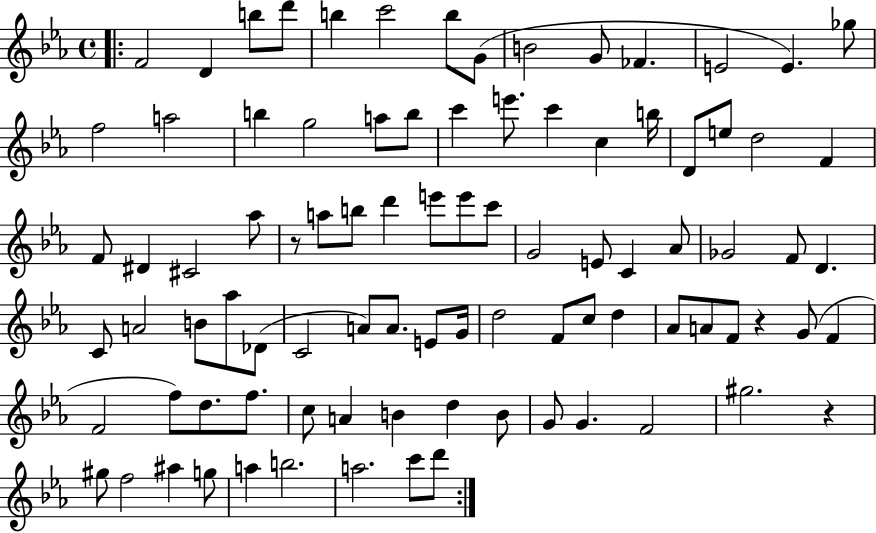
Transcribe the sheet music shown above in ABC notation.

X:1
T:
M:C
L:1/8
K:Eb
|: F4 D2 =b d' | =b2 c'4 =b (G | =B4 G _F3 | =E4 =E3) _g |
f4 =a4 | =b2 g4 =a =b | c'2 =e'3/2 c'2 c2 =b/2 | D =e d4 F2 |
F ^D2 ^C4 a | z =a =b d'2 =e' =e' c' | G4 =E C2 A | _G4 F D3 |
C =A4 =B _a (_D | C4 =A) =A3/2 =E G/2 | d4 F c d2 | A =A F z2 (G F2 |
F4 f) d3/2 f3/2 | c =A2 =B2 d2 =B | G G3 F4 | ^g6 z2 |
^g f4 ^a2 =g | =a2 =b6 | =a6 c' d' :|